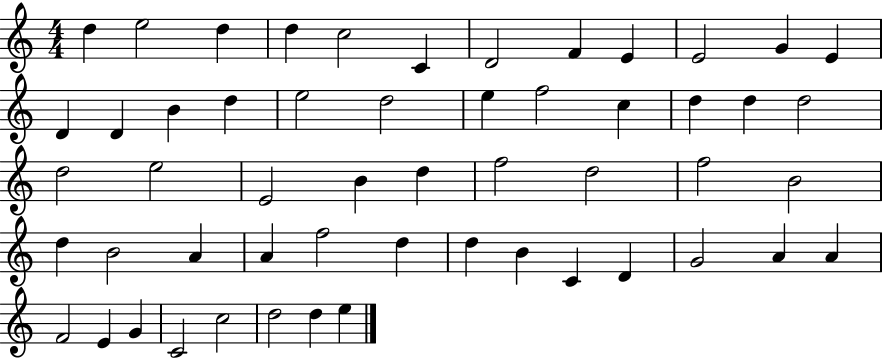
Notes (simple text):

D5/q E5/h D5/q D5/q C5/h C4/q D4/h F4/q E4/q E4/h G4/q E4/q D4/q D4/q B4/q D5/q E5/h D5/h E5/q F5/h C5/q D5/q D5/q D5/h D5/h E5/h E4/h B4/q D5/q F5/h D5/h F5/h B4/h D5/q B4/h A4/q A4/q F5/h D5/q D5/q B4/q C4/q D4/q G4/h A4/q A4/q F4/h E4/q G4/q C4/h C5/h D5/h D5/q E5/q